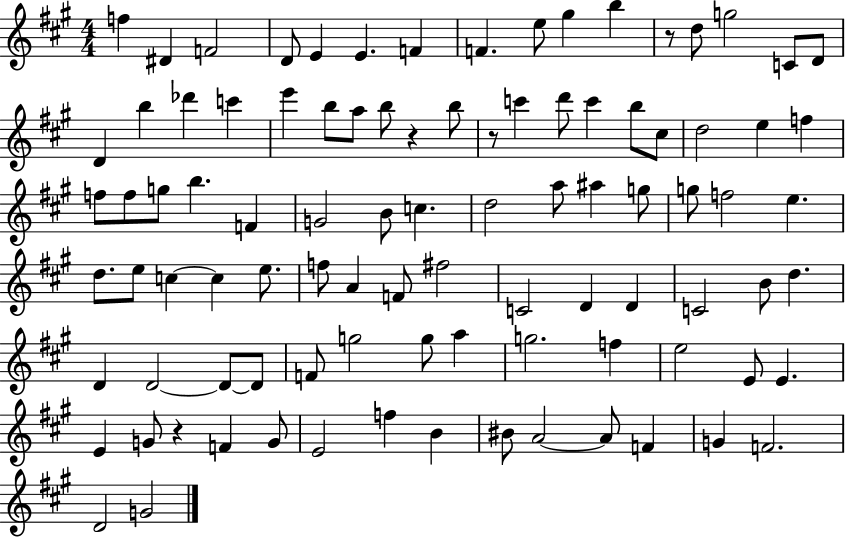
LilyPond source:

{
  \clef treble
  \numericTimeSignature
  \time 4/4
  \key a \major
  f''4 dis'4 f'2 | d'8 e'4 e'4. f'4 | f'4. e''8 gis''4 b''4 | r8 d''8 g''2 c'8 d'8 | \break d'4 b''4 des'''4 c'''4 | e'''4 b''8 a''8 b''8 r4 b''8 | r8 c'''4 d'''8 c'''4 b''8 cis''8 | d''2 e''4 f''4 | \break f''8 f''8 g''8 b''4. f'4 | g'2 b'8 c''4. | d''2 a''8 ais''4 g''8 | g''8 f''2 e''4. | \break d''8. e''8 c''4~ c''4 e''8. | f''8 a'4 f'8 fis''2 | c'2 d'4 d'4 | c'2 b'8 d''4. | \break d'4 d'2~ d'8~ d'8 | f'8 g''2 g''8 a''4 | g''2. f''4 | e''2 e'8 e'4. | \break e'4 g'8 r4 f'4 g'8 | e'2 f''4 b'4 | bis'8 a'2~ a'8 f'4 | g'4 f'2. | \break d'2 g'2 | \bar "|."
}